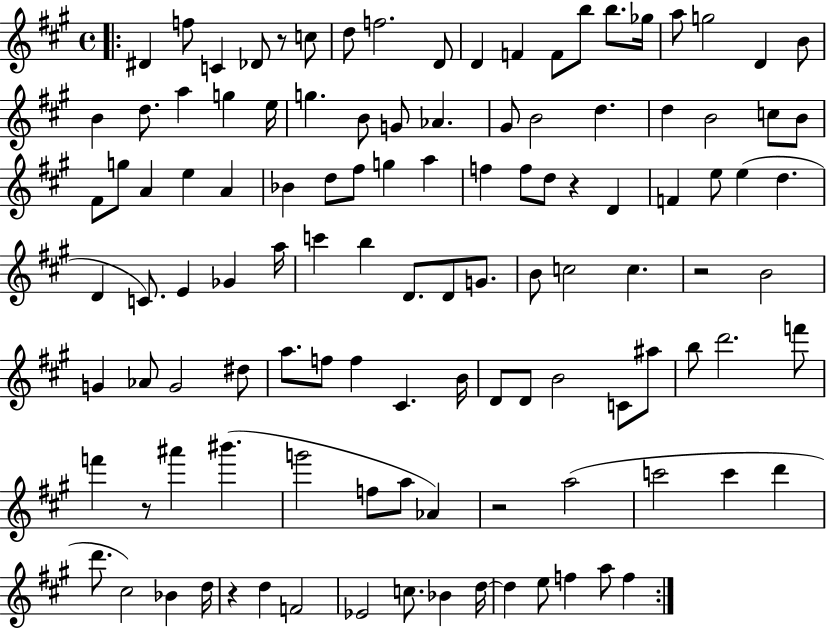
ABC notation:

X:1
T:
M:C
L:1/8
K:A
|: ^D2 =f =C2 _D z =c | d =f6 D | D2 =F2 =F b b3/2 _g/2 | a =g4 D2 B |
B2 d3/2 a2 =g2 e/2 | =g3 B =G _A3 | G B4 d3 | d2 B4 =c B |
F =g A2 e2 A2 | _B2 d f =g2 a2 | =f2 =f d z2 D2 | =F2 e (e2 d3 |
D2 =C3/2) E2 _G2 a/2 | =c'2 b2 D3/2 D =G3/2 | B =c4 =c3 | z4 B4 |
=G2 _A =G4 ^d | a3/2 =f =f2 C3 B/2 | D D B4 =C ^a | b d'6 =f' |
=f'2 z ^a'2 (^b'3 | =g'4 =f a _A2) | z4 (a4 | =c'4 =c'2 d'2 |
d'3/2 c4) _B2 d/2 | z2 d2 =F4 | _E4 =c3/2 _B2 d/2- | d2 e =f2 a =f2 :|